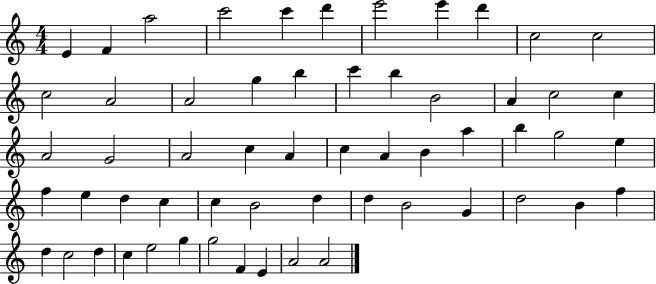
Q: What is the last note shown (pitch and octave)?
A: A4